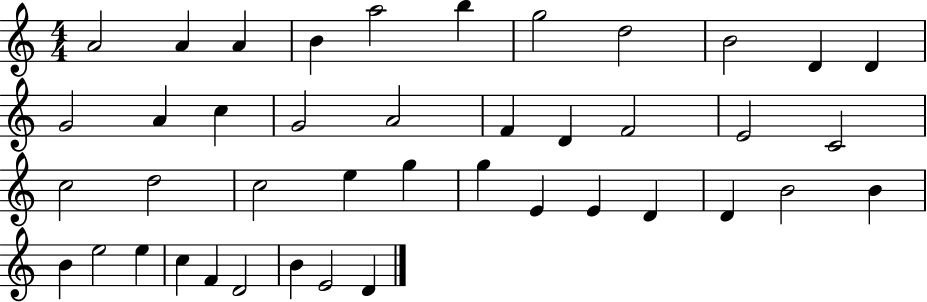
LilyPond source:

{
  \clef treble
  \numericTimeSignature
  \time 4/4
  \key c \major
  a'2 a'4 a'4 | b'4 a''2 b''4 | g''2 d''2 | b'2 d'4 d'4 | \break g'2 a'4 c''4 | g'2 a'2 | f'4 d'4 f'2 | e'2 c'2 | \break c''2 d''2 | c''2 e''4 g''4 | g''4 e'4 e'4 d'4 | d'4 b'2 b'4 | \break b'4 e''2 e''4 | c''4 f'4 d'2 | b'4 e'2 d'4 | \bar "|."
}